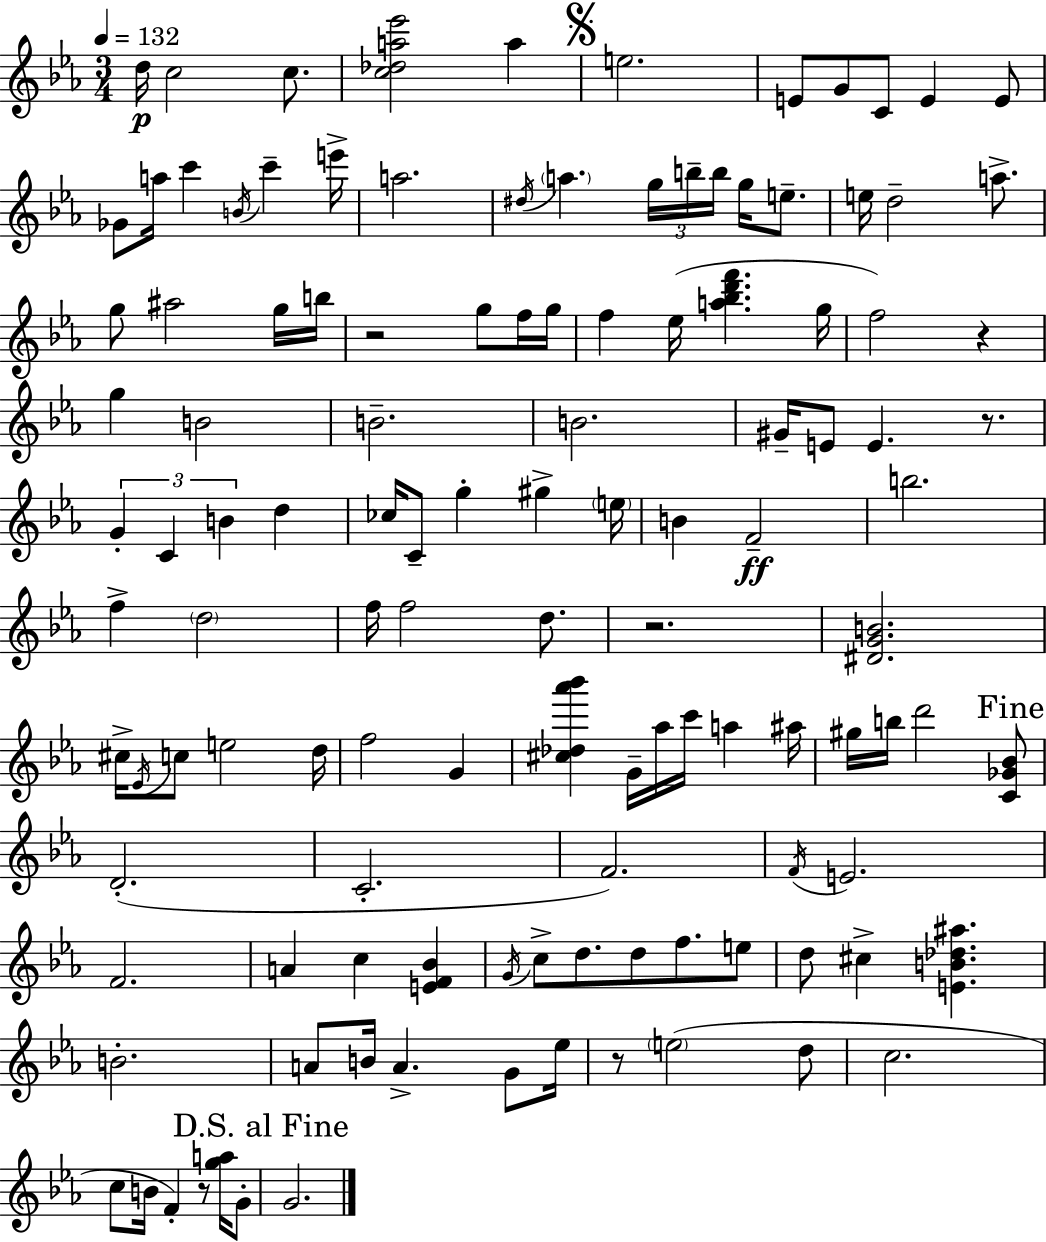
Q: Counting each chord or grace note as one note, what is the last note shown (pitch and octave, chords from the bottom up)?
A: G4